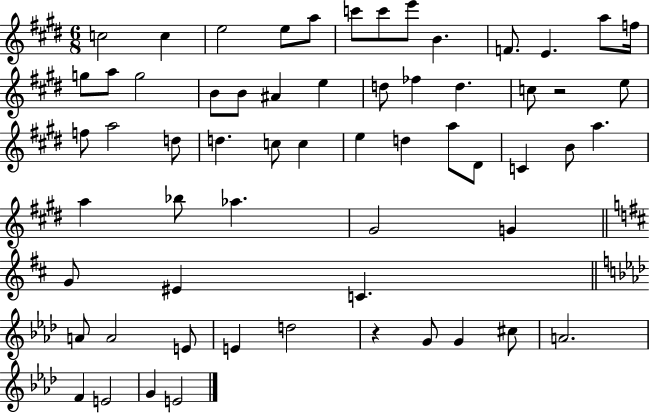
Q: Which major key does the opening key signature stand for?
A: E major